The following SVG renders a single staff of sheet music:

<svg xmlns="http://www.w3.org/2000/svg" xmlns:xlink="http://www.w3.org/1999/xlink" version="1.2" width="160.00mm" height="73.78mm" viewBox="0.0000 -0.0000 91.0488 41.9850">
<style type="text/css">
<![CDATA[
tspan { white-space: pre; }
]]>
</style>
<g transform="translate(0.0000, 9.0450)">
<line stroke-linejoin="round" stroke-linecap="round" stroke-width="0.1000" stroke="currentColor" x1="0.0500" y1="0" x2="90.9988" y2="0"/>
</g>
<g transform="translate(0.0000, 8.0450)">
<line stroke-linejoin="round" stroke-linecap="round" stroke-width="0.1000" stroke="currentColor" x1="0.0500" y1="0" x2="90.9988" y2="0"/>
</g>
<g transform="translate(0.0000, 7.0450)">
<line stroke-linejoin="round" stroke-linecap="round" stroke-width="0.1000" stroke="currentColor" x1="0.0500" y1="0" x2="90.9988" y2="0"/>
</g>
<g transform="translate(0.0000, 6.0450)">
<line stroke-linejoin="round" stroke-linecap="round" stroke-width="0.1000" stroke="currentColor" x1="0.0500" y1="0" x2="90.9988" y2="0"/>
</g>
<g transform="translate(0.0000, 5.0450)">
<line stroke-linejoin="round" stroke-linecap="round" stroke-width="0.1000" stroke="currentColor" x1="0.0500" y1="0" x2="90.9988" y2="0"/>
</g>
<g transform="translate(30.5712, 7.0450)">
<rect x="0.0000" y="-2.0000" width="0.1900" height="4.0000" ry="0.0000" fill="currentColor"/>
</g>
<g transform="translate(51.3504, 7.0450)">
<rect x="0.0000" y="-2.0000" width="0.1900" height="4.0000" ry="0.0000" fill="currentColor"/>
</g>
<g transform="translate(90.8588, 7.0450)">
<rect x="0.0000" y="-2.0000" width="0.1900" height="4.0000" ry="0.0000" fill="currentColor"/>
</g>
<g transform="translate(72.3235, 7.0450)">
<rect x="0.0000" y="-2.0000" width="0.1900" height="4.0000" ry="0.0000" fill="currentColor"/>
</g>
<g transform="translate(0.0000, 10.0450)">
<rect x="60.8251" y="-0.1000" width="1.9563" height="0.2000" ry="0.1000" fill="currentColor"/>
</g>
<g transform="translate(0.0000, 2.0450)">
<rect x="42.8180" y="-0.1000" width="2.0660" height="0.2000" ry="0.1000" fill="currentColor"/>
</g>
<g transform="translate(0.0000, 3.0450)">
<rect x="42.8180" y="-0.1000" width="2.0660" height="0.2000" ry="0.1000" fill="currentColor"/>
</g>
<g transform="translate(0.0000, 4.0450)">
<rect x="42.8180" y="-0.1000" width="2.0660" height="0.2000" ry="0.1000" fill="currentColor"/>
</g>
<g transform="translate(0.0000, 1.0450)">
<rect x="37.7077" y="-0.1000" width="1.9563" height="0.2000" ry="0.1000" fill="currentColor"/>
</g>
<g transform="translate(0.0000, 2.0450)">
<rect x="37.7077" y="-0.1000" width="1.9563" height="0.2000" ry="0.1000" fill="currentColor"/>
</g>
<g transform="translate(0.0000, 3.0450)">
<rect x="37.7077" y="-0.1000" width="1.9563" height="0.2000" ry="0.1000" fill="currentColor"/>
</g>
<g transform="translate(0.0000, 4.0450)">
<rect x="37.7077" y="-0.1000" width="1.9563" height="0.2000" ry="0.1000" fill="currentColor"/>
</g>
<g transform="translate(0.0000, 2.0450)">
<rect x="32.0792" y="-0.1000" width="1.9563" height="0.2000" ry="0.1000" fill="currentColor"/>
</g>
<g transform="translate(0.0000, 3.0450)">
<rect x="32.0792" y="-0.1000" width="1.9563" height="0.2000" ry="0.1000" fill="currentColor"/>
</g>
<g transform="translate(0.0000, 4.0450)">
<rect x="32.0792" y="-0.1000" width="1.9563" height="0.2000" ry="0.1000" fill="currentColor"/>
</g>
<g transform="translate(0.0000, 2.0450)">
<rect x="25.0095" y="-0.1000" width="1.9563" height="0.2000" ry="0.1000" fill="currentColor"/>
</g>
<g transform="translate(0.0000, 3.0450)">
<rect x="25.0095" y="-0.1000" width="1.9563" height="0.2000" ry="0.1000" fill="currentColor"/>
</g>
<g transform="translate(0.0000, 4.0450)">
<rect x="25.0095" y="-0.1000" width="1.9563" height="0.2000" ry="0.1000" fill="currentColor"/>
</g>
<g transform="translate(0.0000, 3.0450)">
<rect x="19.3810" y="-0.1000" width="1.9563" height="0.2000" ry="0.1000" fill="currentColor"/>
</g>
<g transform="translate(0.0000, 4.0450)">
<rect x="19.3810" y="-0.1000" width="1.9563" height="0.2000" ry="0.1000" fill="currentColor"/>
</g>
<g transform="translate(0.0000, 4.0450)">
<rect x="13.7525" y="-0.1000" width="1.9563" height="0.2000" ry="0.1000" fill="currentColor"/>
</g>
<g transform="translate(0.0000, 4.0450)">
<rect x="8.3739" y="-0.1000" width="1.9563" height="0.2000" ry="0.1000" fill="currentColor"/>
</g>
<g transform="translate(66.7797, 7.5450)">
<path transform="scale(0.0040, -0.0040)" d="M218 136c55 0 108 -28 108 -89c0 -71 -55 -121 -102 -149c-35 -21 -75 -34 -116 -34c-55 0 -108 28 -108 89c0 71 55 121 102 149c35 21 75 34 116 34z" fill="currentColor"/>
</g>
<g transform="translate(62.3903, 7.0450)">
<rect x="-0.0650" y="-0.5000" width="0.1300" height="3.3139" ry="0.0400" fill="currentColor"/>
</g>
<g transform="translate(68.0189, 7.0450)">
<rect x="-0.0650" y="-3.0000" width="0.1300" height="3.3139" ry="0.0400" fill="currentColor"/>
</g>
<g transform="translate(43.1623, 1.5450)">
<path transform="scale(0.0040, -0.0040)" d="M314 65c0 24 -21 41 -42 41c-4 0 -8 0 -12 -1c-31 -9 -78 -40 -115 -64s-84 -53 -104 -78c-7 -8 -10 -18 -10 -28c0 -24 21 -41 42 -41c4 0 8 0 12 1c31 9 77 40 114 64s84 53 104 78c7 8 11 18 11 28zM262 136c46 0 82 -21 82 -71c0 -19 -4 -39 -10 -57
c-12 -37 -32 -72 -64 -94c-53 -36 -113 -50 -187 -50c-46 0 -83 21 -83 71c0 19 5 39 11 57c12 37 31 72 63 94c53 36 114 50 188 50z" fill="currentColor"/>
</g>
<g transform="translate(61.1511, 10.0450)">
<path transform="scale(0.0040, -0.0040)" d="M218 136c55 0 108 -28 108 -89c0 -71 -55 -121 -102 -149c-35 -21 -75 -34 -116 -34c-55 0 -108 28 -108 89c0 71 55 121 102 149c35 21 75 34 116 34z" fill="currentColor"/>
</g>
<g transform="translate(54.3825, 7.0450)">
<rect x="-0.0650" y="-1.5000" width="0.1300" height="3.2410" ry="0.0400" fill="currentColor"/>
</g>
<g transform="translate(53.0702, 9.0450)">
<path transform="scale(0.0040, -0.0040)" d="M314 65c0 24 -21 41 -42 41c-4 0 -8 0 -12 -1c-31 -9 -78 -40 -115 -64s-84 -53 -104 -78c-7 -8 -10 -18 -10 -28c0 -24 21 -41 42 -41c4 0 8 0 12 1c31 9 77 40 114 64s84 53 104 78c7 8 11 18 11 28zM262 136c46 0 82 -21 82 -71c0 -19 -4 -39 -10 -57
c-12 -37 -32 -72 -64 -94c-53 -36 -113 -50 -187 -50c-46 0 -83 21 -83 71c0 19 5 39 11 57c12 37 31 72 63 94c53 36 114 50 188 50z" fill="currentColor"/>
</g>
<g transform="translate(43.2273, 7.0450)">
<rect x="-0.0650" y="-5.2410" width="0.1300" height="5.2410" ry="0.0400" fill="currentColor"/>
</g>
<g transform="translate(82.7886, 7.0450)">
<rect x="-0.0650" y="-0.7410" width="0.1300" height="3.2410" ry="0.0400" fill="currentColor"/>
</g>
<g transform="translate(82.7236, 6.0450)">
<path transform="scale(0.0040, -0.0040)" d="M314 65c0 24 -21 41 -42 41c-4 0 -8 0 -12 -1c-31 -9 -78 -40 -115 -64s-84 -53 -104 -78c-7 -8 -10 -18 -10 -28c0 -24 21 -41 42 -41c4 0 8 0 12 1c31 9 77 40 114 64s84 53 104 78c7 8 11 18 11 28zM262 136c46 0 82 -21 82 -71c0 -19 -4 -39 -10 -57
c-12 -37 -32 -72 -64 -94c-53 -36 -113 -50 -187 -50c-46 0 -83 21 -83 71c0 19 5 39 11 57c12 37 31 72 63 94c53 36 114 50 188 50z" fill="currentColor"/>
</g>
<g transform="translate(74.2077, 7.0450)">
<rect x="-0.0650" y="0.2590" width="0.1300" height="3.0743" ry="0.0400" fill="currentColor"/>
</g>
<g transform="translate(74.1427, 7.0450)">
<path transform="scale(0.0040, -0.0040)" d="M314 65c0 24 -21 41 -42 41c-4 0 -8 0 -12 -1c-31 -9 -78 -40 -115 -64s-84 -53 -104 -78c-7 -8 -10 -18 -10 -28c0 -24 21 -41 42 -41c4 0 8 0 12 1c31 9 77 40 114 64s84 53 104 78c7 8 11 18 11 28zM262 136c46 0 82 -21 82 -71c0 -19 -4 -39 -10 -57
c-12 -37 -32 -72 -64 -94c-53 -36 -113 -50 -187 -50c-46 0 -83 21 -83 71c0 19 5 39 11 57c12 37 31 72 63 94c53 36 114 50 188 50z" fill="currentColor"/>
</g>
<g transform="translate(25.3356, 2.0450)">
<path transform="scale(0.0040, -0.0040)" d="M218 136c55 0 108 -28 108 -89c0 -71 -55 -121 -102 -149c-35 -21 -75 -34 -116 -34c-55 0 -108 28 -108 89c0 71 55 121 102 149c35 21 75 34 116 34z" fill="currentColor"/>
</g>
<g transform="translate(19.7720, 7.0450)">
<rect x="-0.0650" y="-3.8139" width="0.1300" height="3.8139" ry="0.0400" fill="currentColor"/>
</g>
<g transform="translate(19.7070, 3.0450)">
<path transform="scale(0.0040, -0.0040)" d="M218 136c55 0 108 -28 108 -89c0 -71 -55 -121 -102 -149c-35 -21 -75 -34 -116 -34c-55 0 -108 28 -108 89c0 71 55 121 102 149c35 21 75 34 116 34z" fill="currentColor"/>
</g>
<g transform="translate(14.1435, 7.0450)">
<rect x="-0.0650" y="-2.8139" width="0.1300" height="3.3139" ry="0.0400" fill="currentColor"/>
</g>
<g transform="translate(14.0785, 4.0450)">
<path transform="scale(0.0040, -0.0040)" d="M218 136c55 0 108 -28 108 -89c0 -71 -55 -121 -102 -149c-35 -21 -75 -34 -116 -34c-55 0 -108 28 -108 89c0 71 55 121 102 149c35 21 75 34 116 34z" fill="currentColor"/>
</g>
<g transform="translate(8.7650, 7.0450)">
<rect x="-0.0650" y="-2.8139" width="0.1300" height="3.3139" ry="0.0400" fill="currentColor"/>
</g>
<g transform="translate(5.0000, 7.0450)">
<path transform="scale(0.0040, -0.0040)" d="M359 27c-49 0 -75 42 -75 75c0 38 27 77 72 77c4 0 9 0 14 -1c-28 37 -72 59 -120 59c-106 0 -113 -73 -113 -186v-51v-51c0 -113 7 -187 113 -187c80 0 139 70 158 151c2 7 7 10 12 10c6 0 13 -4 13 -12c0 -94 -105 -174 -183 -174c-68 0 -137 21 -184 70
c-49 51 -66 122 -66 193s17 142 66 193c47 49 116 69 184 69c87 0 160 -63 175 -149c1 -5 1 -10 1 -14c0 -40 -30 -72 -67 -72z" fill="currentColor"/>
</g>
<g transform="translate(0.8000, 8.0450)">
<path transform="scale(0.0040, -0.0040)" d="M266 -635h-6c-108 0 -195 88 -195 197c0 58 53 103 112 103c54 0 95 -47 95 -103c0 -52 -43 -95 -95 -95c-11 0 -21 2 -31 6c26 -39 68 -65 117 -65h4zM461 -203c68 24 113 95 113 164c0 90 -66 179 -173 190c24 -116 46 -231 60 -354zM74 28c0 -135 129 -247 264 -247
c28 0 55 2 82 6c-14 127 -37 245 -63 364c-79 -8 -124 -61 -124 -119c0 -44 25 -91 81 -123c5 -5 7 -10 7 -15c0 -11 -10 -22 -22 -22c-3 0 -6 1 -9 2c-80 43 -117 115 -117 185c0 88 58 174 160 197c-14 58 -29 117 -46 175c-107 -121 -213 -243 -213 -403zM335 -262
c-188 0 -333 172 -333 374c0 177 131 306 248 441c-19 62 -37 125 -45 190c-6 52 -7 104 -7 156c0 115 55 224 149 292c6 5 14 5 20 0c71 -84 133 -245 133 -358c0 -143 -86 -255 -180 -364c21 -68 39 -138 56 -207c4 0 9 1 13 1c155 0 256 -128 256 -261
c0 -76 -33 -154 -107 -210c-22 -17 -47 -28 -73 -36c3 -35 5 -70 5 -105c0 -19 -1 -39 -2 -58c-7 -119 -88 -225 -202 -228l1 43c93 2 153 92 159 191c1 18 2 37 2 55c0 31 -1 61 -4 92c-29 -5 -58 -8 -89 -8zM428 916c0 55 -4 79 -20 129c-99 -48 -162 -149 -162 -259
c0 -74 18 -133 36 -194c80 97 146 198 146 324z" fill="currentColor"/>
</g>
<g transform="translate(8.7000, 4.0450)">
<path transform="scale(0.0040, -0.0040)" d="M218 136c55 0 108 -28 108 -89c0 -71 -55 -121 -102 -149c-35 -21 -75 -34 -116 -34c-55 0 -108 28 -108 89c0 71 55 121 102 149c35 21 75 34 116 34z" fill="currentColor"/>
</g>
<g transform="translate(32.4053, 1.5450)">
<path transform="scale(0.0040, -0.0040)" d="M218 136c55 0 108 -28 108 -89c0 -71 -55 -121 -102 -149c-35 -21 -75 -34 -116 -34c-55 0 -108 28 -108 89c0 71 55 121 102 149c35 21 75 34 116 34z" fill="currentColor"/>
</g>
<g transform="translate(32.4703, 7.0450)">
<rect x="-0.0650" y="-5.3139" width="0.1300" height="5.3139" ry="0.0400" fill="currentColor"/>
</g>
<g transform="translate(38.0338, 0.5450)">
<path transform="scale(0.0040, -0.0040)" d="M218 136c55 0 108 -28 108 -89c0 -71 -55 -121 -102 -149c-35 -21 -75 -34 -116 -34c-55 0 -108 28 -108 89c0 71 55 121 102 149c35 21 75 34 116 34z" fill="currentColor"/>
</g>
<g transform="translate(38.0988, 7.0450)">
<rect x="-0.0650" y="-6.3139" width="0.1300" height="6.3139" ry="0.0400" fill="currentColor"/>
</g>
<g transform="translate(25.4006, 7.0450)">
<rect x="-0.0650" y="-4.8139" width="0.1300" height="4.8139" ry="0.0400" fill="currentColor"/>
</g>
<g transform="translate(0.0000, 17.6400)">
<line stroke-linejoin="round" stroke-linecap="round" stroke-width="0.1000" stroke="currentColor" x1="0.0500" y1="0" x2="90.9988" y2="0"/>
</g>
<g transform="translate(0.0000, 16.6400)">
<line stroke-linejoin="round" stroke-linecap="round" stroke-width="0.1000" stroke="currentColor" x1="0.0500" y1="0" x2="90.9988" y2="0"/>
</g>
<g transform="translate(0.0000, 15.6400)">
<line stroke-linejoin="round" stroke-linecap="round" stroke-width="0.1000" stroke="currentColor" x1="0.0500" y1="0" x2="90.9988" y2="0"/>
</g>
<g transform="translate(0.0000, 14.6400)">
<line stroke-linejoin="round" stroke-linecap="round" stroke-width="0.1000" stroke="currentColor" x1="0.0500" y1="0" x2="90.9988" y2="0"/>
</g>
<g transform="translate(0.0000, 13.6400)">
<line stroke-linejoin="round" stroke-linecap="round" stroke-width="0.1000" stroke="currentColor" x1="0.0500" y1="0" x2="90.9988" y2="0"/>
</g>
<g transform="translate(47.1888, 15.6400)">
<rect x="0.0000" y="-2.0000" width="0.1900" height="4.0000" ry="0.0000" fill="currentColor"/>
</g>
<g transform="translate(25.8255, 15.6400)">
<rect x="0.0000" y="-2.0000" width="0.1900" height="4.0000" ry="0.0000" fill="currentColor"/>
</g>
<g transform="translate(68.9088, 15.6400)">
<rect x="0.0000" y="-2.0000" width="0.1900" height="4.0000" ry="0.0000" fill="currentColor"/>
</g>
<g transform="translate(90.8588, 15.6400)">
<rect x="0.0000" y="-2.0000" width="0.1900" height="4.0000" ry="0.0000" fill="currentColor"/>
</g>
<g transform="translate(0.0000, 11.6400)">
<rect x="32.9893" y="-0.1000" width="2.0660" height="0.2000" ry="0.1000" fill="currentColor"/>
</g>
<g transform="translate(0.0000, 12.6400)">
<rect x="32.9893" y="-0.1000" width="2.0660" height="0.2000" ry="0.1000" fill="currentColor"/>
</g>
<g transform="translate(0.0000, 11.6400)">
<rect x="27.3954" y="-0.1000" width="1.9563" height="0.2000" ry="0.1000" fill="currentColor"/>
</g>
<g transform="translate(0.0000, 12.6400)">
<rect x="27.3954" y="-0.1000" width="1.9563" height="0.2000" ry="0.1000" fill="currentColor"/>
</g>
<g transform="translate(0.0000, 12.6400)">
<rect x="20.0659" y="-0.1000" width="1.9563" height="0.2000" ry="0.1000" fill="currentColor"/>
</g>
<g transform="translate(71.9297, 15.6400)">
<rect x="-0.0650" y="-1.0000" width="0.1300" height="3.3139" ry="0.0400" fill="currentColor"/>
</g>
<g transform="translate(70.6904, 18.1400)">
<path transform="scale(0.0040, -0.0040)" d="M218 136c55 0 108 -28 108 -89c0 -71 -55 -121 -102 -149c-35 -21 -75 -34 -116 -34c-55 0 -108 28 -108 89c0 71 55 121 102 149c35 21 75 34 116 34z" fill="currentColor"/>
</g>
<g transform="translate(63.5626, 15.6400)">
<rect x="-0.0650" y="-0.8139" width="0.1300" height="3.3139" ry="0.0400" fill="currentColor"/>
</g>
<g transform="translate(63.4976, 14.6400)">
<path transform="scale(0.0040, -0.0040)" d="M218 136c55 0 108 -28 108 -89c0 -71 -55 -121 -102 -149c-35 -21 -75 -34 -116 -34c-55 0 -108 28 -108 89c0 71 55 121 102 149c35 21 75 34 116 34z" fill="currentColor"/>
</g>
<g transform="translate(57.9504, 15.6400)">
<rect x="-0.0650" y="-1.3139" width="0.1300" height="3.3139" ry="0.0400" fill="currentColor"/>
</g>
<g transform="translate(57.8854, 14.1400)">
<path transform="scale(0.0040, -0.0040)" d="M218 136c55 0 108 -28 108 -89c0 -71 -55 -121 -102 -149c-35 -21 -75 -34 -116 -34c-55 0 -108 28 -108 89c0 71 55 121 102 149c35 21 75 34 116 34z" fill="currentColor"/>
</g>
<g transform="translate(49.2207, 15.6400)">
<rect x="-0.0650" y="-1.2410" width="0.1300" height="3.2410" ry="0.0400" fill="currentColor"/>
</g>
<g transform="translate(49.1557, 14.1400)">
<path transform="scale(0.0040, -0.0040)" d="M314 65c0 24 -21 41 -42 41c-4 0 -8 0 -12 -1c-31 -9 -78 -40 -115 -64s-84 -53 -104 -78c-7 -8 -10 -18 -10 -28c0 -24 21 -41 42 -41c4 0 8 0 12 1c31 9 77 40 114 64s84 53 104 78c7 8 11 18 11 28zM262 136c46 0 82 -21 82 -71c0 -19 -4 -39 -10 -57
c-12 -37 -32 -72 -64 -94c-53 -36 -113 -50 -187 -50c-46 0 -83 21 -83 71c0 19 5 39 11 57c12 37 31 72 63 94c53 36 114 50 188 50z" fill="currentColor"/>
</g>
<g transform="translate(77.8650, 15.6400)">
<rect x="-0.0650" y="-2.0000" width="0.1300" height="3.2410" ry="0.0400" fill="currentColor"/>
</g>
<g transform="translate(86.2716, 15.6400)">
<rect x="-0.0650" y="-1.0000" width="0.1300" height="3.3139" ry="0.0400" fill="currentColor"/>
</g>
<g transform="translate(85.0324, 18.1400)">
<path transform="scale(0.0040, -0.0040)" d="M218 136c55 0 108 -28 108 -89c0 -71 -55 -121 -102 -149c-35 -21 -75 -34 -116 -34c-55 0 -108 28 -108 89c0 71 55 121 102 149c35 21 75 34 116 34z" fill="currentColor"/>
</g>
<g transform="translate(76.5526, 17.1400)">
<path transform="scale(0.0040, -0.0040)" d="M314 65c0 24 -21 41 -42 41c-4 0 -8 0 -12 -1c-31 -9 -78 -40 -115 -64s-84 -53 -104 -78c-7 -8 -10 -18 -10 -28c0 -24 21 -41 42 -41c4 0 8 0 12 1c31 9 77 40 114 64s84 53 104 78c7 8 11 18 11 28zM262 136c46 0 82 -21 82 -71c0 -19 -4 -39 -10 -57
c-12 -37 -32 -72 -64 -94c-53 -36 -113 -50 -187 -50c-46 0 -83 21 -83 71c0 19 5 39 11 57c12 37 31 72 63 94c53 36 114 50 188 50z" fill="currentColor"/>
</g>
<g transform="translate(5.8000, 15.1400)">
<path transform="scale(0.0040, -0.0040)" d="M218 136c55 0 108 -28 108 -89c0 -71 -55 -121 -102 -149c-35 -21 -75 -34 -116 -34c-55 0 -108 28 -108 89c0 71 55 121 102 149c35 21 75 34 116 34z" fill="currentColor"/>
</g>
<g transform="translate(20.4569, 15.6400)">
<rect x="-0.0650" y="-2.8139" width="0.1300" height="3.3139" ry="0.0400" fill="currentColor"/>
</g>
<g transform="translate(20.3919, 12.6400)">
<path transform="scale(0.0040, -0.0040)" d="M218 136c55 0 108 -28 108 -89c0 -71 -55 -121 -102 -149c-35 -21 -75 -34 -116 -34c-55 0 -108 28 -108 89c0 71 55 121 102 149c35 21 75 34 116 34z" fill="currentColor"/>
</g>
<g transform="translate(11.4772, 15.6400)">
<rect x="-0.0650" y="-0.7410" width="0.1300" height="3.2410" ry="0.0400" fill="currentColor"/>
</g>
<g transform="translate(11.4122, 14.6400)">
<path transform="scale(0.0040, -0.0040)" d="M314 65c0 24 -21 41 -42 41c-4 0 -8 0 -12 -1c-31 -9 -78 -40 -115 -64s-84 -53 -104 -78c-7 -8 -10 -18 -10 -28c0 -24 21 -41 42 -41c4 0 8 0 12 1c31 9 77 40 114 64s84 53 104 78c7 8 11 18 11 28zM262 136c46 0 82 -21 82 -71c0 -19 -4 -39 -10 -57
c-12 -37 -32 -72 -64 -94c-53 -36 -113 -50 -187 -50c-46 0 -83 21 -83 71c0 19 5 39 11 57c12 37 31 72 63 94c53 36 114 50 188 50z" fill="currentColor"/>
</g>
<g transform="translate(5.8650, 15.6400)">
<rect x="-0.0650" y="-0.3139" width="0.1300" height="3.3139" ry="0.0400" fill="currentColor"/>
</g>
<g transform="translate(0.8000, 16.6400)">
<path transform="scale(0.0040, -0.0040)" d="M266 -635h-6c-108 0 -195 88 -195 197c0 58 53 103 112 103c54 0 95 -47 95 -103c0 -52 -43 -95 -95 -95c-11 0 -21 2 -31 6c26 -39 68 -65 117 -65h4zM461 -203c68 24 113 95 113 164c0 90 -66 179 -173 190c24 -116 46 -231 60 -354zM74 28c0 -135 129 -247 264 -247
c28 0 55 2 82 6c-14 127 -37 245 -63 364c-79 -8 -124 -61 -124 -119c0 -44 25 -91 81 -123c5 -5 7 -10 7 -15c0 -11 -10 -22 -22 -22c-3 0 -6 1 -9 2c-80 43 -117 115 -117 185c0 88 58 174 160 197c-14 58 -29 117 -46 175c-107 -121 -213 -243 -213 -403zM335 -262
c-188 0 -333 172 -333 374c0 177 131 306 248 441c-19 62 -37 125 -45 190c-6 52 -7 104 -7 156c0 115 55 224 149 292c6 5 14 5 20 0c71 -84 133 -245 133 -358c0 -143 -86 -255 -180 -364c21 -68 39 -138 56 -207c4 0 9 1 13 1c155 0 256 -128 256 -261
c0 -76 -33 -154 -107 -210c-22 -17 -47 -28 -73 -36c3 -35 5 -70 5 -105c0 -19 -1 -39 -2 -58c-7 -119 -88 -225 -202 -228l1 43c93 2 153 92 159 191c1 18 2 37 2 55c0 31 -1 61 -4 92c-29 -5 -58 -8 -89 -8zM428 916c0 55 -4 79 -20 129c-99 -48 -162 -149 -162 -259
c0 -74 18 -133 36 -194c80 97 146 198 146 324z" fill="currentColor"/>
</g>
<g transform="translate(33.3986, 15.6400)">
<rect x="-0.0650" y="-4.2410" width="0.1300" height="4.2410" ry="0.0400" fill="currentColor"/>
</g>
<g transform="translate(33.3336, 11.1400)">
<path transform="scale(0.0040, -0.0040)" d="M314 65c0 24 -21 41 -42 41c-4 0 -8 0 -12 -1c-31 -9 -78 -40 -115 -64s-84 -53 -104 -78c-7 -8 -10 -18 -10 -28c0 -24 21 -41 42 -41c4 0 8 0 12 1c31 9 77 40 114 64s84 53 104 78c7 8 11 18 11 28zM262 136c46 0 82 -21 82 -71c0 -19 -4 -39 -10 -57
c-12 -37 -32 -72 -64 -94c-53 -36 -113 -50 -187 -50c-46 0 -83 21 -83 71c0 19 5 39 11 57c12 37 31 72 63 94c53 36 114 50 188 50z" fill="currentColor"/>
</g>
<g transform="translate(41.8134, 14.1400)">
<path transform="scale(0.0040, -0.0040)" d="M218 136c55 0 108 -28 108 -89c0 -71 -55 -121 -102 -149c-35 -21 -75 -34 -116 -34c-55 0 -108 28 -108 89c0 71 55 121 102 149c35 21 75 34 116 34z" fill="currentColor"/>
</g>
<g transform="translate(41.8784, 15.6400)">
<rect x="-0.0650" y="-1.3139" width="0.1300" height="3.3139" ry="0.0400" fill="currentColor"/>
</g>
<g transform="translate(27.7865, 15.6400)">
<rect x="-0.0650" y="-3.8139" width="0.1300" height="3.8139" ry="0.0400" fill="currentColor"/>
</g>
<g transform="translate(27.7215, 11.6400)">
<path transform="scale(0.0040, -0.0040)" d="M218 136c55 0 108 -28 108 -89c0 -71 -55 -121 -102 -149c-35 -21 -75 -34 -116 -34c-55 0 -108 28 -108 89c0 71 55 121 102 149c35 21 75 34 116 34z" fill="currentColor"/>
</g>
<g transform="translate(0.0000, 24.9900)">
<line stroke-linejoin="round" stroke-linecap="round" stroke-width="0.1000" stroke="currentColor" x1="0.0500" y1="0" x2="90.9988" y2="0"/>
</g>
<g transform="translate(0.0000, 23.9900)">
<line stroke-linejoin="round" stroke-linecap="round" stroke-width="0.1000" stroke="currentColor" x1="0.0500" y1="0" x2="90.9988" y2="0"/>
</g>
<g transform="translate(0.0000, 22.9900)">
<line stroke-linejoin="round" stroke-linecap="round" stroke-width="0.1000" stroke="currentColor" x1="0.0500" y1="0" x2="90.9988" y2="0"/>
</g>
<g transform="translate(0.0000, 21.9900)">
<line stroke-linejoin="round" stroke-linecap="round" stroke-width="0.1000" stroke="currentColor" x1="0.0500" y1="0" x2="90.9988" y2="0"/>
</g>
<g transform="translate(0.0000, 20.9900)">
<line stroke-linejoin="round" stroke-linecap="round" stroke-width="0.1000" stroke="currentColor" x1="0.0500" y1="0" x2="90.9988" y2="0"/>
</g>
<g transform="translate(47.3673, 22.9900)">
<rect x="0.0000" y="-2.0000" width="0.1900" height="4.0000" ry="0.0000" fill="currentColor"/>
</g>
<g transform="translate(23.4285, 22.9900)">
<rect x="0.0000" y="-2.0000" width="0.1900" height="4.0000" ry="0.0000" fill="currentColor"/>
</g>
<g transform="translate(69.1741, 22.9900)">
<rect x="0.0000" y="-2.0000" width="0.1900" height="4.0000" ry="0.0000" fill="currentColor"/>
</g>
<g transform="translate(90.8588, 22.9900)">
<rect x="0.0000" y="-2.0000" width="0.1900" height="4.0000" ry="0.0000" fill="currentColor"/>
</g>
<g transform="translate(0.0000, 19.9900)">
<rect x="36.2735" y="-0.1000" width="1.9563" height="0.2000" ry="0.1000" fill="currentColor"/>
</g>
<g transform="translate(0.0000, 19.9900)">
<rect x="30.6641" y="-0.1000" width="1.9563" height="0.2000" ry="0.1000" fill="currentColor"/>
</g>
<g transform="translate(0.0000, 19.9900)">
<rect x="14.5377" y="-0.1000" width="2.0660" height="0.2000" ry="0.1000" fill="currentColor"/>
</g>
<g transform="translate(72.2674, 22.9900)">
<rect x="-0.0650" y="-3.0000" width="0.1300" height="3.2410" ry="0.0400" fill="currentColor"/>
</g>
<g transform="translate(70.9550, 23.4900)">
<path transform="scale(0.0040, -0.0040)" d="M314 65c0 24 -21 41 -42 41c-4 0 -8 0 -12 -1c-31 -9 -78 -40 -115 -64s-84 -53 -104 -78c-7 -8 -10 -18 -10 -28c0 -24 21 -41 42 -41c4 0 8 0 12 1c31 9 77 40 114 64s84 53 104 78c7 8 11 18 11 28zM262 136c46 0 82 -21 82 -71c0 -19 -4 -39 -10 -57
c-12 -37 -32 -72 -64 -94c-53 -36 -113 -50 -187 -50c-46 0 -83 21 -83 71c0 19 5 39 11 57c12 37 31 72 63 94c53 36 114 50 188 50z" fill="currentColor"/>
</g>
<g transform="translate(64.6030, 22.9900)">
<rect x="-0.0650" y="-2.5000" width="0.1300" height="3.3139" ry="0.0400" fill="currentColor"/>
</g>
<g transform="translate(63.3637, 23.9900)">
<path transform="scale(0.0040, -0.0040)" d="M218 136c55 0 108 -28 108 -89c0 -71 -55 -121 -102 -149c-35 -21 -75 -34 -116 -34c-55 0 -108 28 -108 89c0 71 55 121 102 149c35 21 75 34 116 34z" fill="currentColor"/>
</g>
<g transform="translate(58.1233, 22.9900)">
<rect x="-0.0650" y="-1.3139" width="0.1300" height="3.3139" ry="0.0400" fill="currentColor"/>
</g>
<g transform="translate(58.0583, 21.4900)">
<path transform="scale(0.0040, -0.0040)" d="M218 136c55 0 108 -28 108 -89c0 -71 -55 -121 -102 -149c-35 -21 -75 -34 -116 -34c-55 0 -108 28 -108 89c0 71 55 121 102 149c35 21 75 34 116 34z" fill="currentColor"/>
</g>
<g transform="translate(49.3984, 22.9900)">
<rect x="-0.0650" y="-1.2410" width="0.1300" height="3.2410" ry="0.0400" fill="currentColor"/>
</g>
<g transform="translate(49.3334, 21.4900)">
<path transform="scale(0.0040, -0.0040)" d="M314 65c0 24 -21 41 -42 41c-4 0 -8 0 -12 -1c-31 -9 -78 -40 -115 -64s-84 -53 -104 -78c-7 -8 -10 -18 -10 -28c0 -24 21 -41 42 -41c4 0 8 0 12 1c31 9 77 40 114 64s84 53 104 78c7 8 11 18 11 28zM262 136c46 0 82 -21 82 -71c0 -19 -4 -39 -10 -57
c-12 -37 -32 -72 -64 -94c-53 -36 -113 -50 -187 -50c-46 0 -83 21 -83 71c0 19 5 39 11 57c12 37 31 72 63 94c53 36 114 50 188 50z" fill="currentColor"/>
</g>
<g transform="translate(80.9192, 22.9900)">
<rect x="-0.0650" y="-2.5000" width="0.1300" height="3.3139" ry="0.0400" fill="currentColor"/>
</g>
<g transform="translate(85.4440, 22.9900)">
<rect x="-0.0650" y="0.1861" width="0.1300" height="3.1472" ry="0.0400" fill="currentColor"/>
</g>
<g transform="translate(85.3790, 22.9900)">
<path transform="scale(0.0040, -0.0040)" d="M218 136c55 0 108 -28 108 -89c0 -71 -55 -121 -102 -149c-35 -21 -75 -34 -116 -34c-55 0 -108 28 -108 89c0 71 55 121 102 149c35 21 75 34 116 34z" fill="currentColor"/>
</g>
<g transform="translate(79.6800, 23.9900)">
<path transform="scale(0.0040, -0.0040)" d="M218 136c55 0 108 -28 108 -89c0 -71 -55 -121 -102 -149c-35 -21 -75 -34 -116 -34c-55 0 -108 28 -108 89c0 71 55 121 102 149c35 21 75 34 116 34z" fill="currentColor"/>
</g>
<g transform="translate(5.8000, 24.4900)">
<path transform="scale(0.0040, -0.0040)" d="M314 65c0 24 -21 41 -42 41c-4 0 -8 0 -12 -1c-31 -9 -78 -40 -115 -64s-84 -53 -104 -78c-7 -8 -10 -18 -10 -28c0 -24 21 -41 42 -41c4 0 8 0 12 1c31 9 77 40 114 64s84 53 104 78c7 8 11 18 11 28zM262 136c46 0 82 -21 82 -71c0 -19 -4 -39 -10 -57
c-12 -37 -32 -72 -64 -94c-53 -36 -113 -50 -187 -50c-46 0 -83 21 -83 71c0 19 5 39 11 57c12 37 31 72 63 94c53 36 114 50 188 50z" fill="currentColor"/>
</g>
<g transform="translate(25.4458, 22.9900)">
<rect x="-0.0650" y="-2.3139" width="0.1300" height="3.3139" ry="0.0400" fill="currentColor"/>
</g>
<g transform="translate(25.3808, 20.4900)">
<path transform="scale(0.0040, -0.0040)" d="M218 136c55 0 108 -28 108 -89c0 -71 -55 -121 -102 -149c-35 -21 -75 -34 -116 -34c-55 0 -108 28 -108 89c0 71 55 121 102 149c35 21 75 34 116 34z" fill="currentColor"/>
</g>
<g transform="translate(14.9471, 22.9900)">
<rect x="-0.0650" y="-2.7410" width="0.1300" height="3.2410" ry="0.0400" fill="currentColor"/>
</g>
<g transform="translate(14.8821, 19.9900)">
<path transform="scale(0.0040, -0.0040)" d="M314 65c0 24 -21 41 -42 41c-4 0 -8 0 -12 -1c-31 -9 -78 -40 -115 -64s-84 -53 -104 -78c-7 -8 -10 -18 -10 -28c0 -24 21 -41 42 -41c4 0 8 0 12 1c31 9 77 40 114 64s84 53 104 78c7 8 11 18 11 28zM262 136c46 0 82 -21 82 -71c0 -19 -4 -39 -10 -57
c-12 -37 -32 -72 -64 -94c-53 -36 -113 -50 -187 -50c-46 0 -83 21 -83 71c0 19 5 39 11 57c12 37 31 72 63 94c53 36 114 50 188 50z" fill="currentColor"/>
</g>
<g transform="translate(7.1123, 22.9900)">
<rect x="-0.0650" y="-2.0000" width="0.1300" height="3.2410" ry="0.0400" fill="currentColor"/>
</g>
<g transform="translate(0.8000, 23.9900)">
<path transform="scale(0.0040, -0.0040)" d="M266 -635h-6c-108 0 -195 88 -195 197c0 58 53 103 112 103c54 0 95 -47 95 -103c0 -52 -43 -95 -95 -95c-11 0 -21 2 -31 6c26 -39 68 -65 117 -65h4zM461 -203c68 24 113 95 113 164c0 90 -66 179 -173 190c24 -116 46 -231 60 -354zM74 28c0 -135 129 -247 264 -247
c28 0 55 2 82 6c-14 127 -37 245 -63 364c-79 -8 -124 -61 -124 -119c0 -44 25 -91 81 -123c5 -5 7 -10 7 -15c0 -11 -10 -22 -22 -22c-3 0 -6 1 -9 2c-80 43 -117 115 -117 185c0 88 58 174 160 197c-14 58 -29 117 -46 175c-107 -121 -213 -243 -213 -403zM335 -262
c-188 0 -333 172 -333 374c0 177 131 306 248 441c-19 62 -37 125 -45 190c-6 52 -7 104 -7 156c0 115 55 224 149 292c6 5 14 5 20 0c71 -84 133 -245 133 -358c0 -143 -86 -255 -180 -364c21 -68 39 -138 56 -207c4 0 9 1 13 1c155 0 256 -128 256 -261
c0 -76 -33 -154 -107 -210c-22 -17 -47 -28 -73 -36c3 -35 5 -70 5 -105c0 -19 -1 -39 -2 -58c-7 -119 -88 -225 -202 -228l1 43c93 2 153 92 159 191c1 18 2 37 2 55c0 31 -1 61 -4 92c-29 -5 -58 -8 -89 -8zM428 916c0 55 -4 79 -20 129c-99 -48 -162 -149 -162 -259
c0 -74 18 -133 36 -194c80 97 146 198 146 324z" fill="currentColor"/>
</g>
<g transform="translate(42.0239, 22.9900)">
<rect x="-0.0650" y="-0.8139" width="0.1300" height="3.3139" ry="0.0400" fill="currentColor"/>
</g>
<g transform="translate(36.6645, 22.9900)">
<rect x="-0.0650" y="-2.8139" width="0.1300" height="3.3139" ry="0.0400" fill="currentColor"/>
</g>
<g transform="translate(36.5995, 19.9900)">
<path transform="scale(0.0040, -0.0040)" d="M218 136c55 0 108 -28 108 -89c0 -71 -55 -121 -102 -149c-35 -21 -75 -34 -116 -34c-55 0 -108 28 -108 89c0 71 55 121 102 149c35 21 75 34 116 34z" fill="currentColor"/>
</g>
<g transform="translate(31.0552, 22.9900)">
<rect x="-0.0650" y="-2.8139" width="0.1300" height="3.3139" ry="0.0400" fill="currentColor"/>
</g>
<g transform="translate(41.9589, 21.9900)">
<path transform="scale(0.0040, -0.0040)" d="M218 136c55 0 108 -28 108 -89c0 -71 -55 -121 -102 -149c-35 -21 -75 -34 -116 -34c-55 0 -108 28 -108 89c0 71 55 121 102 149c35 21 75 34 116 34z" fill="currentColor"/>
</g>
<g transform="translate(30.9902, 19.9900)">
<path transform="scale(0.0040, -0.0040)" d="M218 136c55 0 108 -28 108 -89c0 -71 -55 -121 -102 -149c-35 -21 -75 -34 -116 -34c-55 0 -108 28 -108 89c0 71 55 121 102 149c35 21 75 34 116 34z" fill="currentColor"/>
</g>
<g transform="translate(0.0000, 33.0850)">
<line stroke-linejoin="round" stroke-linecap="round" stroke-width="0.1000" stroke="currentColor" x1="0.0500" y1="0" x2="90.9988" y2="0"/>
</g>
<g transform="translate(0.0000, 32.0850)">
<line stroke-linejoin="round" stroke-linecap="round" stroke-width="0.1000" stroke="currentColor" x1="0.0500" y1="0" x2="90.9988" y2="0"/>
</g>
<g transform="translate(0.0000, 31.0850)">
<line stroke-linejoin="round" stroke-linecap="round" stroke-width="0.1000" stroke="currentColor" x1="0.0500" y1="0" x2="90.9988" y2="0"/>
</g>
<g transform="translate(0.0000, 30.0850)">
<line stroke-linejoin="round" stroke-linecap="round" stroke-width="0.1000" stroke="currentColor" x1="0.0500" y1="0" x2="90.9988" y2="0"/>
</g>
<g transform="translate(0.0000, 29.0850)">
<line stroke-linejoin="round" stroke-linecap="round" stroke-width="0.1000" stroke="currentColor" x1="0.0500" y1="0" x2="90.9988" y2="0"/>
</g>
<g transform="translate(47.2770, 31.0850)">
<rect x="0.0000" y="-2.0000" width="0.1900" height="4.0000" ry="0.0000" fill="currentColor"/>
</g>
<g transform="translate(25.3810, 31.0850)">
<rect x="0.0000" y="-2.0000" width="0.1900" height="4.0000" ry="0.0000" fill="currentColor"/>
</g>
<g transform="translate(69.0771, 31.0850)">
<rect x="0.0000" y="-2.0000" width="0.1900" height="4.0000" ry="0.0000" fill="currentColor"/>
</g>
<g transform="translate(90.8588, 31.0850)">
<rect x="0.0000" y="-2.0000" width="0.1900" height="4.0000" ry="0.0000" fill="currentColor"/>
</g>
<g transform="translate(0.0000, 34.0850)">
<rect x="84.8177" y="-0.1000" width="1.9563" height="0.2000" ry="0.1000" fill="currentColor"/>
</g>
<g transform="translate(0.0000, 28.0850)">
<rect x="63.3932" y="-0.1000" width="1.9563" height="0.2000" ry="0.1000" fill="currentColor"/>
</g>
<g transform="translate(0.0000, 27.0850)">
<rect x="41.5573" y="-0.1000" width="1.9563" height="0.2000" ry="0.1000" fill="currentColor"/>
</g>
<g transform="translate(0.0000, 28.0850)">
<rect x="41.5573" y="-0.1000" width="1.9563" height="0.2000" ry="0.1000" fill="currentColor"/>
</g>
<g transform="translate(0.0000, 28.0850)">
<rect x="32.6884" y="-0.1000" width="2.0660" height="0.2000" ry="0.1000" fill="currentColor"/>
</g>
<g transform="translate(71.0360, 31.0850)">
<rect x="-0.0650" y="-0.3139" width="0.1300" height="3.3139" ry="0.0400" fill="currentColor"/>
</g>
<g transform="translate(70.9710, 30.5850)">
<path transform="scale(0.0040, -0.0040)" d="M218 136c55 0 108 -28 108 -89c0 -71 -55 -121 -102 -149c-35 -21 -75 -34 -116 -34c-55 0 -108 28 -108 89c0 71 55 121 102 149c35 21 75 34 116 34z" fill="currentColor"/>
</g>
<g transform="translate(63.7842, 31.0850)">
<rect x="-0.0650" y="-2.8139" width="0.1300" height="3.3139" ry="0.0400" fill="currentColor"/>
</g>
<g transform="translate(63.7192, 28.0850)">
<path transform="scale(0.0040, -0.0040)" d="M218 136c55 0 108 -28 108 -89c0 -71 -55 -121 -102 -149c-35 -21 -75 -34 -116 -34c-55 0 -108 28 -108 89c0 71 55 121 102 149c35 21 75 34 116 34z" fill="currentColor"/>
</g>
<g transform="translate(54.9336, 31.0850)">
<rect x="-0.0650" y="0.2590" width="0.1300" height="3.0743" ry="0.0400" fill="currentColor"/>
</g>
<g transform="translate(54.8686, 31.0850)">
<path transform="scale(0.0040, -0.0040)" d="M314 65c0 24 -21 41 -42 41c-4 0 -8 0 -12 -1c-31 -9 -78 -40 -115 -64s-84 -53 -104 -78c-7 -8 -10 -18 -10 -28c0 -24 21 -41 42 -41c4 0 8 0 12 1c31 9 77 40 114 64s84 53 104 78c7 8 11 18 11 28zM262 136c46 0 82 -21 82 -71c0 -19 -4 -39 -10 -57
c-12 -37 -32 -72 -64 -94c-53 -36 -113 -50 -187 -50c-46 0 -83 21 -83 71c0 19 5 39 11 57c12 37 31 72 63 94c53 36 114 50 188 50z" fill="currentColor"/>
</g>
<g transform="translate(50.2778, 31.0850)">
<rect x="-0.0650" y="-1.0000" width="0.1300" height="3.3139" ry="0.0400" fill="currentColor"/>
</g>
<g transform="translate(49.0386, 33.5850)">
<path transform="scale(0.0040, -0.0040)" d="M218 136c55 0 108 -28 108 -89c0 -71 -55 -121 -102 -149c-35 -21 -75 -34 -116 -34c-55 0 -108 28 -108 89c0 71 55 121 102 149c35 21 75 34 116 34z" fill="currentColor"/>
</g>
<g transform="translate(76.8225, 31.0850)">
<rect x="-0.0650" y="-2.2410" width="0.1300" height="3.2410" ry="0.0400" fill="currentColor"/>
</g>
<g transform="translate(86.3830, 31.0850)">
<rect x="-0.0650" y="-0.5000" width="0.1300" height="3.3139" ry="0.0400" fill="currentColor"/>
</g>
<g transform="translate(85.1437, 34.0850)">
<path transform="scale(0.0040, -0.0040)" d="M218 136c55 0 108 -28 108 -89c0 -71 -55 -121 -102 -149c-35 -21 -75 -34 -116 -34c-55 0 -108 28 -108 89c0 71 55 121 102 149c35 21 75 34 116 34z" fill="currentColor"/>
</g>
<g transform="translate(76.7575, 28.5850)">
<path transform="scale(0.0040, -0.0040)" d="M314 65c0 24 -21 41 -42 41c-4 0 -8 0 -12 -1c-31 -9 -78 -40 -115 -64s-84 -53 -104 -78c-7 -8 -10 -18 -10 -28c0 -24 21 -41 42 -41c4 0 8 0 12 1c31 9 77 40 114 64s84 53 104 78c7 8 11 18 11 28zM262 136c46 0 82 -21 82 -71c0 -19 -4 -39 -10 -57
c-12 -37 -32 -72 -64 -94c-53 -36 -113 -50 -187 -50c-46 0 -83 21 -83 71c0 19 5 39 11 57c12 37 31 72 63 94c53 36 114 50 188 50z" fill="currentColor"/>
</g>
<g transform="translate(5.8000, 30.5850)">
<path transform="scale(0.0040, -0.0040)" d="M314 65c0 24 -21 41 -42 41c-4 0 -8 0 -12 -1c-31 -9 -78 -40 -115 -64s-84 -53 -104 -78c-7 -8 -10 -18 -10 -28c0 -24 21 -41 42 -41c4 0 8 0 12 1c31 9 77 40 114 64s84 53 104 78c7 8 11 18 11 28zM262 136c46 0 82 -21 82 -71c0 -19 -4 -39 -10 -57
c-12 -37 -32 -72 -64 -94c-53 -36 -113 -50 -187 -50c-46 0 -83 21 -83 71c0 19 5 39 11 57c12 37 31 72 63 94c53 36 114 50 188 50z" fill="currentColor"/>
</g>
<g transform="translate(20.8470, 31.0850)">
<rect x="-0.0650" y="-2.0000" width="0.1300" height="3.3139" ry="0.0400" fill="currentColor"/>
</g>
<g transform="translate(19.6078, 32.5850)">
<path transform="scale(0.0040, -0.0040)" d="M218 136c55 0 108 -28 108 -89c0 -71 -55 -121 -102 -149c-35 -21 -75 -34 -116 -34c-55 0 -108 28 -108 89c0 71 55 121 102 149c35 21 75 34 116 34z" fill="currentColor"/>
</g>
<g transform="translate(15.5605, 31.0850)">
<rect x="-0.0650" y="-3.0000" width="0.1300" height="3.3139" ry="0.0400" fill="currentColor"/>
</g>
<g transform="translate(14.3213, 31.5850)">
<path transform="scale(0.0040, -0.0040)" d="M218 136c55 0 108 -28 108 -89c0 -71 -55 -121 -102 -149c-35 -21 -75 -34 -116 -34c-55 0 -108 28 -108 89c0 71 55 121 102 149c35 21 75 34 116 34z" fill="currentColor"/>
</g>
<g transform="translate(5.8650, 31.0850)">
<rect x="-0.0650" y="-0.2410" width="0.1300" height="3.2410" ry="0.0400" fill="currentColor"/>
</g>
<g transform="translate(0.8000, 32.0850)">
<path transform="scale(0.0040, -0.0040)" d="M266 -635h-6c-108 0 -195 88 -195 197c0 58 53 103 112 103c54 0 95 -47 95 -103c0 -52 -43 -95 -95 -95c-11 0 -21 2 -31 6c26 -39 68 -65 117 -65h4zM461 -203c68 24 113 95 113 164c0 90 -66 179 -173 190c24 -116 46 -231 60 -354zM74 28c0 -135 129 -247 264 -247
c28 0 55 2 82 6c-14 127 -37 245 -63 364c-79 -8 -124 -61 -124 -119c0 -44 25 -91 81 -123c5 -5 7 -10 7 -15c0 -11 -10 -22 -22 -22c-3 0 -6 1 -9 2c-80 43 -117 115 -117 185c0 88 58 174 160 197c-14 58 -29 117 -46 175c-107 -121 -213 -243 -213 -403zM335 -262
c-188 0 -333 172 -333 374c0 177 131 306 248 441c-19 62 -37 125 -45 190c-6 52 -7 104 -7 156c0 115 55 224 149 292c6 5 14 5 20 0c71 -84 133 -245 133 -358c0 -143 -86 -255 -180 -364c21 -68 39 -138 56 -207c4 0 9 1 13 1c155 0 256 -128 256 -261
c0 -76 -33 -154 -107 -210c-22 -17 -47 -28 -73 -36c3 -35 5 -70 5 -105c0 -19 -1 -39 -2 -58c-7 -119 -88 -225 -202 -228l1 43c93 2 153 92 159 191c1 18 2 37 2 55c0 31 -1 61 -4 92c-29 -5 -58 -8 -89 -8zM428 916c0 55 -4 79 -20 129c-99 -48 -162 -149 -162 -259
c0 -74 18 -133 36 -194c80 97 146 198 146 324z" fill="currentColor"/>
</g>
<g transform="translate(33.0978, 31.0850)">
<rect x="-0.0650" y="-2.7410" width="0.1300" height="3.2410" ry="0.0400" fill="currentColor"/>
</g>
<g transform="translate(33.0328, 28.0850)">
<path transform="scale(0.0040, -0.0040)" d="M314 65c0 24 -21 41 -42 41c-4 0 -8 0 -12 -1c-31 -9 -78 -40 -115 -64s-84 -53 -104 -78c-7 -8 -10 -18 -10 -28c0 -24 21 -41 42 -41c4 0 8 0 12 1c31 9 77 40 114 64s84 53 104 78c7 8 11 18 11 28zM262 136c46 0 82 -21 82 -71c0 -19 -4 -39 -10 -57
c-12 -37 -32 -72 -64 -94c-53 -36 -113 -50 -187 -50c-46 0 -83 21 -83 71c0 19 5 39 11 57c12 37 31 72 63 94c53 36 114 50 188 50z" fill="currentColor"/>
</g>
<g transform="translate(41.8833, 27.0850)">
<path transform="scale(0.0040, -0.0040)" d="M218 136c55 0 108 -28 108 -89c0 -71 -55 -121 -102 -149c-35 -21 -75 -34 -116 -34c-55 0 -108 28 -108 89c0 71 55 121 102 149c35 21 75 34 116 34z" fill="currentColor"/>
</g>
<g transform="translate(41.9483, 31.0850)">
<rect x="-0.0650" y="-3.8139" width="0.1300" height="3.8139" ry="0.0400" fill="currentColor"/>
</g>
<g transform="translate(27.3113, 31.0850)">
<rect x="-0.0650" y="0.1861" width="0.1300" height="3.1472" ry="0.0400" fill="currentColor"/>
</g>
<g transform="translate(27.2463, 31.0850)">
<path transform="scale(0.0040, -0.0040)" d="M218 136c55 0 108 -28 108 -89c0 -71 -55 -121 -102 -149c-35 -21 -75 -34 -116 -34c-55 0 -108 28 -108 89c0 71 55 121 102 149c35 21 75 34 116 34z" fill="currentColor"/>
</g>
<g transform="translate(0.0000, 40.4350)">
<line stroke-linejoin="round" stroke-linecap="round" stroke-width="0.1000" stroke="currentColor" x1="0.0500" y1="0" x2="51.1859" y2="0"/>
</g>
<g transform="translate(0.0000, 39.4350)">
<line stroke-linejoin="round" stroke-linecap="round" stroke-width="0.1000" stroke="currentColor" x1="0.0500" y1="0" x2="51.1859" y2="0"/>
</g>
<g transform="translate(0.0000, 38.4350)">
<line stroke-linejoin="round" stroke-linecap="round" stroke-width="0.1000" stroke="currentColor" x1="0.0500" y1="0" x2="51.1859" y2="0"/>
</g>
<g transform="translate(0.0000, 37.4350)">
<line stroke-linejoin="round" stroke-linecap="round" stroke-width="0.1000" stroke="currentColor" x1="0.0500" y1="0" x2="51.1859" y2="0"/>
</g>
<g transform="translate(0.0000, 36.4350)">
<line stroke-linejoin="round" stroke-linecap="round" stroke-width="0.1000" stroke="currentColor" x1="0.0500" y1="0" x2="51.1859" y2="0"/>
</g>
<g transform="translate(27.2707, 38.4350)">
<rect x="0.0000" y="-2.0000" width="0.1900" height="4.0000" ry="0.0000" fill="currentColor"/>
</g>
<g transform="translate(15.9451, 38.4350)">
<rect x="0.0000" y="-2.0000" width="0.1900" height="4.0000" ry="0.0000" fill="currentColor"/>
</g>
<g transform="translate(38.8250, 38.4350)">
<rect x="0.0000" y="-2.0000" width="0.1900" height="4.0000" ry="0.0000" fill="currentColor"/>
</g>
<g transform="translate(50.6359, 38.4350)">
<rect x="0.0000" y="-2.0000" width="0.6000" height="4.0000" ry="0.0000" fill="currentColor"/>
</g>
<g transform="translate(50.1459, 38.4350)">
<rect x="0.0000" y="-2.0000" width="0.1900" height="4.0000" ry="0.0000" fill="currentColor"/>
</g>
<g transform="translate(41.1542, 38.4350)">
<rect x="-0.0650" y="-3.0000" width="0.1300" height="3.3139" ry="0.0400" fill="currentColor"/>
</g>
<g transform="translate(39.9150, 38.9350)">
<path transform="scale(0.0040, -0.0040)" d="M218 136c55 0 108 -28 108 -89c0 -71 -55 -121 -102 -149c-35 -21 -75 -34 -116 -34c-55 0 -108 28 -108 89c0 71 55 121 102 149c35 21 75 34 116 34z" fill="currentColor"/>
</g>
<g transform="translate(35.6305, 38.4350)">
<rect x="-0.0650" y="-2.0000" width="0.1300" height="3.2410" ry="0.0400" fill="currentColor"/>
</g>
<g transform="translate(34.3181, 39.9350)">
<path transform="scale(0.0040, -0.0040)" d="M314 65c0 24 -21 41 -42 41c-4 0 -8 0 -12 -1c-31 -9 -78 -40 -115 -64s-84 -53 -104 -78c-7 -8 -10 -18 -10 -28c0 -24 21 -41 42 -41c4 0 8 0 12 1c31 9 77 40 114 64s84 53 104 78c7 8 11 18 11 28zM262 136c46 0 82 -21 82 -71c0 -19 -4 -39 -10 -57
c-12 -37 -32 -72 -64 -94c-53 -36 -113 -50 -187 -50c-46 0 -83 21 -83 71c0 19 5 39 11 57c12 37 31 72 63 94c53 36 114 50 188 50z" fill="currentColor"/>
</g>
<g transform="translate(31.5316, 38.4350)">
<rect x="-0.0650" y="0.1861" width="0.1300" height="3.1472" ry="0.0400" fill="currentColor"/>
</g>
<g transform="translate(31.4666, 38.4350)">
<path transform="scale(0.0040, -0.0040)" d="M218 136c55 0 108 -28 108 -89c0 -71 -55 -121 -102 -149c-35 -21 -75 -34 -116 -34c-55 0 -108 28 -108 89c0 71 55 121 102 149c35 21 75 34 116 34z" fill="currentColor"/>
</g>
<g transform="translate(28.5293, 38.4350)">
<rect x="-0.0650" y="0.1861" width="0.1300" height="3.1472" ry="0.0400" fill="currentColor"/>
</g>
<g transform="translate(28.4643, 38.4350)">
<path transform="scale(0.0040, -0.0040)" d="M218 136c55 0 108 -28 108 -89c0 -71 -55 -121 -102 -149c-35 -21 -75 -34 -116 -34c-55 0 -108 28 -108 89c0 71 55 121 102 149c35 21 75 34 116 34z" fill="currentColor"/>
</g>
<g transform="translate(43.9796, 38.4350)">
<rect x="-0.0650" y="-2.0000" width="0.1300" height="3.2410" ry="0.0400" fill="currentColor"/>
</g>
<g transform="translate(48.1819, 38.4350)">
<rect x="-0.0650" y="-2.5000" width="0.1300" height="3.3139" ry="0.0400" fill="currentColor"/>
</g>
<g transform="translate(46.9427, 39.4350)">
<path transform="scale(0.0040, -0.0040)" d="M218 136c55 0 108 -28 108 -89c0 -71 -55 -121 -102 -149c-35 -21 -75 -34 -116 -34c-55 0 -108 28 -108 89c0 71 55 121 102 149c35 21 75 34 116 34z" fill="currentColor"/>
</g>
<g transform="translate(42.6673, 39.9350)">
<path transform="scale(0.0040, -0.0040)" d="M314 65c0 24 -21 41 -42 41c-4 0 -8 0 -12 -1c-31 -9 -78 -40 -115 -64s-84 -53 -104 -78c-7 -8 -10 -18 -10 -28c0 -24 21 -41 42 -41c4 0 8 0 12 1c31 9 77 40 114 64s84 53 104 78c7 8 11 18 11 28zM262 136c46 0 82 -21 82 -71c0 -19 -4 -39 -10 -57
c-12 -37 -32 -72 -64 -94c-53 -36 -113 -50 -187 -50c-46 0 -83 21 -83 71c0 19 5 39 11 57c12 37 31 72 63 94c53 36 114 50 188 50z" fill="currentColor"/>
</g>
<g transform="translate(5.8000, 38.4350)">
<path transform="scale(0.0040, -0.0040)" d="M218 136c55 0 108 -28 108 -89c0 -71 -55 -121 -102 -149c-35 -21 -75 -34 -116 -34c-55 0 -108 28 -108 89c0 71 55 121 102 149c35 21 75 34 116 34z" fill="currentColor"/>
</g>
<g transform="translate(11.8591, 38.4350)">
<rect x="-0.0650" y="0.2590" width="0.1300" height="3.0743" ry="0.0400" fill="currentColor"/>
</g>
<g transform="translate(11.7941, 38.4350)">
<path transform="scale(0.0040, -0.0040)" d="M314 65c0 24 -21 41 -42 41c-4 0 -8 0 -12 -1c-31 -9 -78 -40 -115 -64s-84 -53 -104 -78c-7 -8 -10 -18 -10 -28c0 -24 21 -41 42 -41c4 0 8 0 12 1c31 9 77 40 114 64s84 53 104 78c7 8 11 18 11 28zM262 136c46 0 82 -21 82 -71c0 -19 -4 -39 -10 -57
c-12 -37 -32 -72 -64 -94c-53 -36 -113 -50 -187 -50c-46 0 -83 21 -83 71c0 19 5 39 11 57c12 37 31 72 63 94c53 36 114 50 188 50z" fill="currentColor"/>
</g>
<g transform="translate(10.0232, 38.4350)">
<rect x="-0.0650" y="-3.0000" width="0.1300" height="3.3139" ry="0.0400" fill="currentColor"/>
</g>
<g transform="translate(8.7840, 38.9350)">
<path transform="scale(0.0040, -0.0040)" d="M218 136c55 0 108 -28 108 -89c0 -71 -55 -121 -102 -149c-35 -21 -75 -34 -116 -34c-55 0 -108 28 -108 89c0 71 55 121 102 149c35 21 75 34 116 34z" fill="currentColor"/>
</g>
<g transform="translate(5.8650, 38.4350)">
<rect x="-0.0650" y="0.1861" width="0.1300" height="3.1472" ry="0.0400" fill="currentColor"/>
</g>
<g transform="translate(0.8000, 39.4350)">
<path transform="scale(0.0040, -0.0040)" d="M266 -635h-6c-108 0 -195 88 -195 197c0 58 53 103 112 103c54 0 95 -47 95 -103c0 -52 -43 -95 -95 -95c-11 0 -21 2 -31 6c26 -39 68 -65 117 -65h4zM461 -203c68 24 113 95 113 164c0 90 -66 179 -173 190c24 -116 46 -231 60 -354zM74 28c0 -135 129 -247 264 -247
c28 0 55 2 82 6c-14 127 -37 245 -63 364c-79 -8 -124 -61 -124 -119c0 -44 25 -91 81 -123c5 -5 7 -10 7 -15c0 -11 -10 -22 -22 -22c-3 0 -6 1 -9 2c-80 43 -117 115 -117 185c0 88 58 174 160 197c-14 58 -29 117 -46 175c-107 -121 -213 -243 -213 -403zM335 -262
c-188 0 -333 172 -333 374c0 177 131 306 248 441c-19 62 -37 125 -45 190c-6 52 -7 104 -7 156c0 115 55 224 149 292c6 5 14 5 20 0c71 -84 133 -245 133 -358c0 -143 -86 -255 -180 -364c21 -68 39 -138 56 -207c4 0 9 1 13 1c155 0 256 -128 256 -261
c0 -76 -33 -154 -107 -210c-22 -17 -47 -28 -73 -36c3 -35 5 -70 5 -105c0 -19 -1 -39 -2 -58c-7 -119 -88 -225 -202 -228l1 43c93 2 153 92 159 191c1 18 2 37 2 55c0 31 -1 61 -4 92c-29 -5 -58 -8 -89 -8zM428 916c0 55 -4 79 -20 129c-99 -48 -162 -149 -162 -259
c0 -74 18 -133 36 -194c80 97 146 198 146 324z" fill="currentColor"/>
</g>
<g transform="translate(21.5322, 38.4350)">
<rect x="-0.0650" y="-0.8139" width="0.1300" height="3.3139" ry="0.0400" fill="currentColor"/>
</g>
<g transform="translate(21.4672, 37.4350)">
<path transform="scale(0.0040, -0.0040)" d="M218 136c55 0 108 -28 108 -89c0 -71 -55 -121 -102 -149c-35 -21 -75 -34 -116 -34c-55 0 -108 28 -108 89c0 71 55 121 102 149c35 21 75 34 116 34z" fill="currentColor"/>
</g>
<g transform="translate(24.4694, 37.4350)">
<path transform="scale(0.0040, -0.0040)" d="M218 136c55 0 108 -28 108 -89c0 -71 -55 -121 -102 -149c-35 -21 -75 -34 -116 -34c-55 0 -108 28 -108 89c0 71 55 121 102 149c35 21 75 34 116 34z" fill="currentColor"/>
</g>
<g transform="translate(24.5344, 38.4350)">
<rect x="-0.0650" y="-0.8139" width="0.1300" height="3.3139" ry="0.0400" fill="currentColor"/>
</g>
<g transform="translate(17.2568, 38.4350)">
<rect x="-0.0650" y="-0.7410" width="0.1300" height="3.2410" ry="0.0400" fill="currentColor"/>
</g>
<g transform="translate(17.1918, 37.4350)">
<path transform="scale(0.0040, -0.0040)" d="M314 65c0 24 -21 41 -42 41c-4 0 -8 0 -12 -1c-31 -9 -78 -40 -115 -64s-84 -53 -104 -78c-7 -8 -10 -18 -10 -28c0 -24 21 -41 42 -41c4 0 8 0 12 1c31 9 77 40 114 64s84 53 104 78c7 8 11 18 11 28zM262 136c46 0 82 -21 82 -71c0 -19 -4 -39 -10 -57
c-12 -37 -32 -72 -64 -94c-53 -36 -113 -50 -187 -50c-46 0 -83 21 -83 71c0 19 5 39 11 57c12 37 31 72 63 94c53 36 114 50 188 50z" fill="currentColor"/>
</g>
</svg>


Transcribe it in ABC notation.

X:1
T:
M:C
L:1/8
K:C
a2 a2 c'2 e'2 | f'2 a'2 f'4 | E4 C2 A2 | B4 d4 |
c2 d4 a2 | c'2 d'4 e2 | e4 e2 d2 | D2 F4 D2 |
F4 a4 | g2 a2 a2 d2 | e4 e2 G2 | A4 G2 B2 |
c4 A2 F2 | B2 a4 c'2 | D2 B4 a2 | c2 g4 C2 |
B2 A2 B4 | d4 d2 d2 | B2 B2 F4 | A2 F4 G2 |]